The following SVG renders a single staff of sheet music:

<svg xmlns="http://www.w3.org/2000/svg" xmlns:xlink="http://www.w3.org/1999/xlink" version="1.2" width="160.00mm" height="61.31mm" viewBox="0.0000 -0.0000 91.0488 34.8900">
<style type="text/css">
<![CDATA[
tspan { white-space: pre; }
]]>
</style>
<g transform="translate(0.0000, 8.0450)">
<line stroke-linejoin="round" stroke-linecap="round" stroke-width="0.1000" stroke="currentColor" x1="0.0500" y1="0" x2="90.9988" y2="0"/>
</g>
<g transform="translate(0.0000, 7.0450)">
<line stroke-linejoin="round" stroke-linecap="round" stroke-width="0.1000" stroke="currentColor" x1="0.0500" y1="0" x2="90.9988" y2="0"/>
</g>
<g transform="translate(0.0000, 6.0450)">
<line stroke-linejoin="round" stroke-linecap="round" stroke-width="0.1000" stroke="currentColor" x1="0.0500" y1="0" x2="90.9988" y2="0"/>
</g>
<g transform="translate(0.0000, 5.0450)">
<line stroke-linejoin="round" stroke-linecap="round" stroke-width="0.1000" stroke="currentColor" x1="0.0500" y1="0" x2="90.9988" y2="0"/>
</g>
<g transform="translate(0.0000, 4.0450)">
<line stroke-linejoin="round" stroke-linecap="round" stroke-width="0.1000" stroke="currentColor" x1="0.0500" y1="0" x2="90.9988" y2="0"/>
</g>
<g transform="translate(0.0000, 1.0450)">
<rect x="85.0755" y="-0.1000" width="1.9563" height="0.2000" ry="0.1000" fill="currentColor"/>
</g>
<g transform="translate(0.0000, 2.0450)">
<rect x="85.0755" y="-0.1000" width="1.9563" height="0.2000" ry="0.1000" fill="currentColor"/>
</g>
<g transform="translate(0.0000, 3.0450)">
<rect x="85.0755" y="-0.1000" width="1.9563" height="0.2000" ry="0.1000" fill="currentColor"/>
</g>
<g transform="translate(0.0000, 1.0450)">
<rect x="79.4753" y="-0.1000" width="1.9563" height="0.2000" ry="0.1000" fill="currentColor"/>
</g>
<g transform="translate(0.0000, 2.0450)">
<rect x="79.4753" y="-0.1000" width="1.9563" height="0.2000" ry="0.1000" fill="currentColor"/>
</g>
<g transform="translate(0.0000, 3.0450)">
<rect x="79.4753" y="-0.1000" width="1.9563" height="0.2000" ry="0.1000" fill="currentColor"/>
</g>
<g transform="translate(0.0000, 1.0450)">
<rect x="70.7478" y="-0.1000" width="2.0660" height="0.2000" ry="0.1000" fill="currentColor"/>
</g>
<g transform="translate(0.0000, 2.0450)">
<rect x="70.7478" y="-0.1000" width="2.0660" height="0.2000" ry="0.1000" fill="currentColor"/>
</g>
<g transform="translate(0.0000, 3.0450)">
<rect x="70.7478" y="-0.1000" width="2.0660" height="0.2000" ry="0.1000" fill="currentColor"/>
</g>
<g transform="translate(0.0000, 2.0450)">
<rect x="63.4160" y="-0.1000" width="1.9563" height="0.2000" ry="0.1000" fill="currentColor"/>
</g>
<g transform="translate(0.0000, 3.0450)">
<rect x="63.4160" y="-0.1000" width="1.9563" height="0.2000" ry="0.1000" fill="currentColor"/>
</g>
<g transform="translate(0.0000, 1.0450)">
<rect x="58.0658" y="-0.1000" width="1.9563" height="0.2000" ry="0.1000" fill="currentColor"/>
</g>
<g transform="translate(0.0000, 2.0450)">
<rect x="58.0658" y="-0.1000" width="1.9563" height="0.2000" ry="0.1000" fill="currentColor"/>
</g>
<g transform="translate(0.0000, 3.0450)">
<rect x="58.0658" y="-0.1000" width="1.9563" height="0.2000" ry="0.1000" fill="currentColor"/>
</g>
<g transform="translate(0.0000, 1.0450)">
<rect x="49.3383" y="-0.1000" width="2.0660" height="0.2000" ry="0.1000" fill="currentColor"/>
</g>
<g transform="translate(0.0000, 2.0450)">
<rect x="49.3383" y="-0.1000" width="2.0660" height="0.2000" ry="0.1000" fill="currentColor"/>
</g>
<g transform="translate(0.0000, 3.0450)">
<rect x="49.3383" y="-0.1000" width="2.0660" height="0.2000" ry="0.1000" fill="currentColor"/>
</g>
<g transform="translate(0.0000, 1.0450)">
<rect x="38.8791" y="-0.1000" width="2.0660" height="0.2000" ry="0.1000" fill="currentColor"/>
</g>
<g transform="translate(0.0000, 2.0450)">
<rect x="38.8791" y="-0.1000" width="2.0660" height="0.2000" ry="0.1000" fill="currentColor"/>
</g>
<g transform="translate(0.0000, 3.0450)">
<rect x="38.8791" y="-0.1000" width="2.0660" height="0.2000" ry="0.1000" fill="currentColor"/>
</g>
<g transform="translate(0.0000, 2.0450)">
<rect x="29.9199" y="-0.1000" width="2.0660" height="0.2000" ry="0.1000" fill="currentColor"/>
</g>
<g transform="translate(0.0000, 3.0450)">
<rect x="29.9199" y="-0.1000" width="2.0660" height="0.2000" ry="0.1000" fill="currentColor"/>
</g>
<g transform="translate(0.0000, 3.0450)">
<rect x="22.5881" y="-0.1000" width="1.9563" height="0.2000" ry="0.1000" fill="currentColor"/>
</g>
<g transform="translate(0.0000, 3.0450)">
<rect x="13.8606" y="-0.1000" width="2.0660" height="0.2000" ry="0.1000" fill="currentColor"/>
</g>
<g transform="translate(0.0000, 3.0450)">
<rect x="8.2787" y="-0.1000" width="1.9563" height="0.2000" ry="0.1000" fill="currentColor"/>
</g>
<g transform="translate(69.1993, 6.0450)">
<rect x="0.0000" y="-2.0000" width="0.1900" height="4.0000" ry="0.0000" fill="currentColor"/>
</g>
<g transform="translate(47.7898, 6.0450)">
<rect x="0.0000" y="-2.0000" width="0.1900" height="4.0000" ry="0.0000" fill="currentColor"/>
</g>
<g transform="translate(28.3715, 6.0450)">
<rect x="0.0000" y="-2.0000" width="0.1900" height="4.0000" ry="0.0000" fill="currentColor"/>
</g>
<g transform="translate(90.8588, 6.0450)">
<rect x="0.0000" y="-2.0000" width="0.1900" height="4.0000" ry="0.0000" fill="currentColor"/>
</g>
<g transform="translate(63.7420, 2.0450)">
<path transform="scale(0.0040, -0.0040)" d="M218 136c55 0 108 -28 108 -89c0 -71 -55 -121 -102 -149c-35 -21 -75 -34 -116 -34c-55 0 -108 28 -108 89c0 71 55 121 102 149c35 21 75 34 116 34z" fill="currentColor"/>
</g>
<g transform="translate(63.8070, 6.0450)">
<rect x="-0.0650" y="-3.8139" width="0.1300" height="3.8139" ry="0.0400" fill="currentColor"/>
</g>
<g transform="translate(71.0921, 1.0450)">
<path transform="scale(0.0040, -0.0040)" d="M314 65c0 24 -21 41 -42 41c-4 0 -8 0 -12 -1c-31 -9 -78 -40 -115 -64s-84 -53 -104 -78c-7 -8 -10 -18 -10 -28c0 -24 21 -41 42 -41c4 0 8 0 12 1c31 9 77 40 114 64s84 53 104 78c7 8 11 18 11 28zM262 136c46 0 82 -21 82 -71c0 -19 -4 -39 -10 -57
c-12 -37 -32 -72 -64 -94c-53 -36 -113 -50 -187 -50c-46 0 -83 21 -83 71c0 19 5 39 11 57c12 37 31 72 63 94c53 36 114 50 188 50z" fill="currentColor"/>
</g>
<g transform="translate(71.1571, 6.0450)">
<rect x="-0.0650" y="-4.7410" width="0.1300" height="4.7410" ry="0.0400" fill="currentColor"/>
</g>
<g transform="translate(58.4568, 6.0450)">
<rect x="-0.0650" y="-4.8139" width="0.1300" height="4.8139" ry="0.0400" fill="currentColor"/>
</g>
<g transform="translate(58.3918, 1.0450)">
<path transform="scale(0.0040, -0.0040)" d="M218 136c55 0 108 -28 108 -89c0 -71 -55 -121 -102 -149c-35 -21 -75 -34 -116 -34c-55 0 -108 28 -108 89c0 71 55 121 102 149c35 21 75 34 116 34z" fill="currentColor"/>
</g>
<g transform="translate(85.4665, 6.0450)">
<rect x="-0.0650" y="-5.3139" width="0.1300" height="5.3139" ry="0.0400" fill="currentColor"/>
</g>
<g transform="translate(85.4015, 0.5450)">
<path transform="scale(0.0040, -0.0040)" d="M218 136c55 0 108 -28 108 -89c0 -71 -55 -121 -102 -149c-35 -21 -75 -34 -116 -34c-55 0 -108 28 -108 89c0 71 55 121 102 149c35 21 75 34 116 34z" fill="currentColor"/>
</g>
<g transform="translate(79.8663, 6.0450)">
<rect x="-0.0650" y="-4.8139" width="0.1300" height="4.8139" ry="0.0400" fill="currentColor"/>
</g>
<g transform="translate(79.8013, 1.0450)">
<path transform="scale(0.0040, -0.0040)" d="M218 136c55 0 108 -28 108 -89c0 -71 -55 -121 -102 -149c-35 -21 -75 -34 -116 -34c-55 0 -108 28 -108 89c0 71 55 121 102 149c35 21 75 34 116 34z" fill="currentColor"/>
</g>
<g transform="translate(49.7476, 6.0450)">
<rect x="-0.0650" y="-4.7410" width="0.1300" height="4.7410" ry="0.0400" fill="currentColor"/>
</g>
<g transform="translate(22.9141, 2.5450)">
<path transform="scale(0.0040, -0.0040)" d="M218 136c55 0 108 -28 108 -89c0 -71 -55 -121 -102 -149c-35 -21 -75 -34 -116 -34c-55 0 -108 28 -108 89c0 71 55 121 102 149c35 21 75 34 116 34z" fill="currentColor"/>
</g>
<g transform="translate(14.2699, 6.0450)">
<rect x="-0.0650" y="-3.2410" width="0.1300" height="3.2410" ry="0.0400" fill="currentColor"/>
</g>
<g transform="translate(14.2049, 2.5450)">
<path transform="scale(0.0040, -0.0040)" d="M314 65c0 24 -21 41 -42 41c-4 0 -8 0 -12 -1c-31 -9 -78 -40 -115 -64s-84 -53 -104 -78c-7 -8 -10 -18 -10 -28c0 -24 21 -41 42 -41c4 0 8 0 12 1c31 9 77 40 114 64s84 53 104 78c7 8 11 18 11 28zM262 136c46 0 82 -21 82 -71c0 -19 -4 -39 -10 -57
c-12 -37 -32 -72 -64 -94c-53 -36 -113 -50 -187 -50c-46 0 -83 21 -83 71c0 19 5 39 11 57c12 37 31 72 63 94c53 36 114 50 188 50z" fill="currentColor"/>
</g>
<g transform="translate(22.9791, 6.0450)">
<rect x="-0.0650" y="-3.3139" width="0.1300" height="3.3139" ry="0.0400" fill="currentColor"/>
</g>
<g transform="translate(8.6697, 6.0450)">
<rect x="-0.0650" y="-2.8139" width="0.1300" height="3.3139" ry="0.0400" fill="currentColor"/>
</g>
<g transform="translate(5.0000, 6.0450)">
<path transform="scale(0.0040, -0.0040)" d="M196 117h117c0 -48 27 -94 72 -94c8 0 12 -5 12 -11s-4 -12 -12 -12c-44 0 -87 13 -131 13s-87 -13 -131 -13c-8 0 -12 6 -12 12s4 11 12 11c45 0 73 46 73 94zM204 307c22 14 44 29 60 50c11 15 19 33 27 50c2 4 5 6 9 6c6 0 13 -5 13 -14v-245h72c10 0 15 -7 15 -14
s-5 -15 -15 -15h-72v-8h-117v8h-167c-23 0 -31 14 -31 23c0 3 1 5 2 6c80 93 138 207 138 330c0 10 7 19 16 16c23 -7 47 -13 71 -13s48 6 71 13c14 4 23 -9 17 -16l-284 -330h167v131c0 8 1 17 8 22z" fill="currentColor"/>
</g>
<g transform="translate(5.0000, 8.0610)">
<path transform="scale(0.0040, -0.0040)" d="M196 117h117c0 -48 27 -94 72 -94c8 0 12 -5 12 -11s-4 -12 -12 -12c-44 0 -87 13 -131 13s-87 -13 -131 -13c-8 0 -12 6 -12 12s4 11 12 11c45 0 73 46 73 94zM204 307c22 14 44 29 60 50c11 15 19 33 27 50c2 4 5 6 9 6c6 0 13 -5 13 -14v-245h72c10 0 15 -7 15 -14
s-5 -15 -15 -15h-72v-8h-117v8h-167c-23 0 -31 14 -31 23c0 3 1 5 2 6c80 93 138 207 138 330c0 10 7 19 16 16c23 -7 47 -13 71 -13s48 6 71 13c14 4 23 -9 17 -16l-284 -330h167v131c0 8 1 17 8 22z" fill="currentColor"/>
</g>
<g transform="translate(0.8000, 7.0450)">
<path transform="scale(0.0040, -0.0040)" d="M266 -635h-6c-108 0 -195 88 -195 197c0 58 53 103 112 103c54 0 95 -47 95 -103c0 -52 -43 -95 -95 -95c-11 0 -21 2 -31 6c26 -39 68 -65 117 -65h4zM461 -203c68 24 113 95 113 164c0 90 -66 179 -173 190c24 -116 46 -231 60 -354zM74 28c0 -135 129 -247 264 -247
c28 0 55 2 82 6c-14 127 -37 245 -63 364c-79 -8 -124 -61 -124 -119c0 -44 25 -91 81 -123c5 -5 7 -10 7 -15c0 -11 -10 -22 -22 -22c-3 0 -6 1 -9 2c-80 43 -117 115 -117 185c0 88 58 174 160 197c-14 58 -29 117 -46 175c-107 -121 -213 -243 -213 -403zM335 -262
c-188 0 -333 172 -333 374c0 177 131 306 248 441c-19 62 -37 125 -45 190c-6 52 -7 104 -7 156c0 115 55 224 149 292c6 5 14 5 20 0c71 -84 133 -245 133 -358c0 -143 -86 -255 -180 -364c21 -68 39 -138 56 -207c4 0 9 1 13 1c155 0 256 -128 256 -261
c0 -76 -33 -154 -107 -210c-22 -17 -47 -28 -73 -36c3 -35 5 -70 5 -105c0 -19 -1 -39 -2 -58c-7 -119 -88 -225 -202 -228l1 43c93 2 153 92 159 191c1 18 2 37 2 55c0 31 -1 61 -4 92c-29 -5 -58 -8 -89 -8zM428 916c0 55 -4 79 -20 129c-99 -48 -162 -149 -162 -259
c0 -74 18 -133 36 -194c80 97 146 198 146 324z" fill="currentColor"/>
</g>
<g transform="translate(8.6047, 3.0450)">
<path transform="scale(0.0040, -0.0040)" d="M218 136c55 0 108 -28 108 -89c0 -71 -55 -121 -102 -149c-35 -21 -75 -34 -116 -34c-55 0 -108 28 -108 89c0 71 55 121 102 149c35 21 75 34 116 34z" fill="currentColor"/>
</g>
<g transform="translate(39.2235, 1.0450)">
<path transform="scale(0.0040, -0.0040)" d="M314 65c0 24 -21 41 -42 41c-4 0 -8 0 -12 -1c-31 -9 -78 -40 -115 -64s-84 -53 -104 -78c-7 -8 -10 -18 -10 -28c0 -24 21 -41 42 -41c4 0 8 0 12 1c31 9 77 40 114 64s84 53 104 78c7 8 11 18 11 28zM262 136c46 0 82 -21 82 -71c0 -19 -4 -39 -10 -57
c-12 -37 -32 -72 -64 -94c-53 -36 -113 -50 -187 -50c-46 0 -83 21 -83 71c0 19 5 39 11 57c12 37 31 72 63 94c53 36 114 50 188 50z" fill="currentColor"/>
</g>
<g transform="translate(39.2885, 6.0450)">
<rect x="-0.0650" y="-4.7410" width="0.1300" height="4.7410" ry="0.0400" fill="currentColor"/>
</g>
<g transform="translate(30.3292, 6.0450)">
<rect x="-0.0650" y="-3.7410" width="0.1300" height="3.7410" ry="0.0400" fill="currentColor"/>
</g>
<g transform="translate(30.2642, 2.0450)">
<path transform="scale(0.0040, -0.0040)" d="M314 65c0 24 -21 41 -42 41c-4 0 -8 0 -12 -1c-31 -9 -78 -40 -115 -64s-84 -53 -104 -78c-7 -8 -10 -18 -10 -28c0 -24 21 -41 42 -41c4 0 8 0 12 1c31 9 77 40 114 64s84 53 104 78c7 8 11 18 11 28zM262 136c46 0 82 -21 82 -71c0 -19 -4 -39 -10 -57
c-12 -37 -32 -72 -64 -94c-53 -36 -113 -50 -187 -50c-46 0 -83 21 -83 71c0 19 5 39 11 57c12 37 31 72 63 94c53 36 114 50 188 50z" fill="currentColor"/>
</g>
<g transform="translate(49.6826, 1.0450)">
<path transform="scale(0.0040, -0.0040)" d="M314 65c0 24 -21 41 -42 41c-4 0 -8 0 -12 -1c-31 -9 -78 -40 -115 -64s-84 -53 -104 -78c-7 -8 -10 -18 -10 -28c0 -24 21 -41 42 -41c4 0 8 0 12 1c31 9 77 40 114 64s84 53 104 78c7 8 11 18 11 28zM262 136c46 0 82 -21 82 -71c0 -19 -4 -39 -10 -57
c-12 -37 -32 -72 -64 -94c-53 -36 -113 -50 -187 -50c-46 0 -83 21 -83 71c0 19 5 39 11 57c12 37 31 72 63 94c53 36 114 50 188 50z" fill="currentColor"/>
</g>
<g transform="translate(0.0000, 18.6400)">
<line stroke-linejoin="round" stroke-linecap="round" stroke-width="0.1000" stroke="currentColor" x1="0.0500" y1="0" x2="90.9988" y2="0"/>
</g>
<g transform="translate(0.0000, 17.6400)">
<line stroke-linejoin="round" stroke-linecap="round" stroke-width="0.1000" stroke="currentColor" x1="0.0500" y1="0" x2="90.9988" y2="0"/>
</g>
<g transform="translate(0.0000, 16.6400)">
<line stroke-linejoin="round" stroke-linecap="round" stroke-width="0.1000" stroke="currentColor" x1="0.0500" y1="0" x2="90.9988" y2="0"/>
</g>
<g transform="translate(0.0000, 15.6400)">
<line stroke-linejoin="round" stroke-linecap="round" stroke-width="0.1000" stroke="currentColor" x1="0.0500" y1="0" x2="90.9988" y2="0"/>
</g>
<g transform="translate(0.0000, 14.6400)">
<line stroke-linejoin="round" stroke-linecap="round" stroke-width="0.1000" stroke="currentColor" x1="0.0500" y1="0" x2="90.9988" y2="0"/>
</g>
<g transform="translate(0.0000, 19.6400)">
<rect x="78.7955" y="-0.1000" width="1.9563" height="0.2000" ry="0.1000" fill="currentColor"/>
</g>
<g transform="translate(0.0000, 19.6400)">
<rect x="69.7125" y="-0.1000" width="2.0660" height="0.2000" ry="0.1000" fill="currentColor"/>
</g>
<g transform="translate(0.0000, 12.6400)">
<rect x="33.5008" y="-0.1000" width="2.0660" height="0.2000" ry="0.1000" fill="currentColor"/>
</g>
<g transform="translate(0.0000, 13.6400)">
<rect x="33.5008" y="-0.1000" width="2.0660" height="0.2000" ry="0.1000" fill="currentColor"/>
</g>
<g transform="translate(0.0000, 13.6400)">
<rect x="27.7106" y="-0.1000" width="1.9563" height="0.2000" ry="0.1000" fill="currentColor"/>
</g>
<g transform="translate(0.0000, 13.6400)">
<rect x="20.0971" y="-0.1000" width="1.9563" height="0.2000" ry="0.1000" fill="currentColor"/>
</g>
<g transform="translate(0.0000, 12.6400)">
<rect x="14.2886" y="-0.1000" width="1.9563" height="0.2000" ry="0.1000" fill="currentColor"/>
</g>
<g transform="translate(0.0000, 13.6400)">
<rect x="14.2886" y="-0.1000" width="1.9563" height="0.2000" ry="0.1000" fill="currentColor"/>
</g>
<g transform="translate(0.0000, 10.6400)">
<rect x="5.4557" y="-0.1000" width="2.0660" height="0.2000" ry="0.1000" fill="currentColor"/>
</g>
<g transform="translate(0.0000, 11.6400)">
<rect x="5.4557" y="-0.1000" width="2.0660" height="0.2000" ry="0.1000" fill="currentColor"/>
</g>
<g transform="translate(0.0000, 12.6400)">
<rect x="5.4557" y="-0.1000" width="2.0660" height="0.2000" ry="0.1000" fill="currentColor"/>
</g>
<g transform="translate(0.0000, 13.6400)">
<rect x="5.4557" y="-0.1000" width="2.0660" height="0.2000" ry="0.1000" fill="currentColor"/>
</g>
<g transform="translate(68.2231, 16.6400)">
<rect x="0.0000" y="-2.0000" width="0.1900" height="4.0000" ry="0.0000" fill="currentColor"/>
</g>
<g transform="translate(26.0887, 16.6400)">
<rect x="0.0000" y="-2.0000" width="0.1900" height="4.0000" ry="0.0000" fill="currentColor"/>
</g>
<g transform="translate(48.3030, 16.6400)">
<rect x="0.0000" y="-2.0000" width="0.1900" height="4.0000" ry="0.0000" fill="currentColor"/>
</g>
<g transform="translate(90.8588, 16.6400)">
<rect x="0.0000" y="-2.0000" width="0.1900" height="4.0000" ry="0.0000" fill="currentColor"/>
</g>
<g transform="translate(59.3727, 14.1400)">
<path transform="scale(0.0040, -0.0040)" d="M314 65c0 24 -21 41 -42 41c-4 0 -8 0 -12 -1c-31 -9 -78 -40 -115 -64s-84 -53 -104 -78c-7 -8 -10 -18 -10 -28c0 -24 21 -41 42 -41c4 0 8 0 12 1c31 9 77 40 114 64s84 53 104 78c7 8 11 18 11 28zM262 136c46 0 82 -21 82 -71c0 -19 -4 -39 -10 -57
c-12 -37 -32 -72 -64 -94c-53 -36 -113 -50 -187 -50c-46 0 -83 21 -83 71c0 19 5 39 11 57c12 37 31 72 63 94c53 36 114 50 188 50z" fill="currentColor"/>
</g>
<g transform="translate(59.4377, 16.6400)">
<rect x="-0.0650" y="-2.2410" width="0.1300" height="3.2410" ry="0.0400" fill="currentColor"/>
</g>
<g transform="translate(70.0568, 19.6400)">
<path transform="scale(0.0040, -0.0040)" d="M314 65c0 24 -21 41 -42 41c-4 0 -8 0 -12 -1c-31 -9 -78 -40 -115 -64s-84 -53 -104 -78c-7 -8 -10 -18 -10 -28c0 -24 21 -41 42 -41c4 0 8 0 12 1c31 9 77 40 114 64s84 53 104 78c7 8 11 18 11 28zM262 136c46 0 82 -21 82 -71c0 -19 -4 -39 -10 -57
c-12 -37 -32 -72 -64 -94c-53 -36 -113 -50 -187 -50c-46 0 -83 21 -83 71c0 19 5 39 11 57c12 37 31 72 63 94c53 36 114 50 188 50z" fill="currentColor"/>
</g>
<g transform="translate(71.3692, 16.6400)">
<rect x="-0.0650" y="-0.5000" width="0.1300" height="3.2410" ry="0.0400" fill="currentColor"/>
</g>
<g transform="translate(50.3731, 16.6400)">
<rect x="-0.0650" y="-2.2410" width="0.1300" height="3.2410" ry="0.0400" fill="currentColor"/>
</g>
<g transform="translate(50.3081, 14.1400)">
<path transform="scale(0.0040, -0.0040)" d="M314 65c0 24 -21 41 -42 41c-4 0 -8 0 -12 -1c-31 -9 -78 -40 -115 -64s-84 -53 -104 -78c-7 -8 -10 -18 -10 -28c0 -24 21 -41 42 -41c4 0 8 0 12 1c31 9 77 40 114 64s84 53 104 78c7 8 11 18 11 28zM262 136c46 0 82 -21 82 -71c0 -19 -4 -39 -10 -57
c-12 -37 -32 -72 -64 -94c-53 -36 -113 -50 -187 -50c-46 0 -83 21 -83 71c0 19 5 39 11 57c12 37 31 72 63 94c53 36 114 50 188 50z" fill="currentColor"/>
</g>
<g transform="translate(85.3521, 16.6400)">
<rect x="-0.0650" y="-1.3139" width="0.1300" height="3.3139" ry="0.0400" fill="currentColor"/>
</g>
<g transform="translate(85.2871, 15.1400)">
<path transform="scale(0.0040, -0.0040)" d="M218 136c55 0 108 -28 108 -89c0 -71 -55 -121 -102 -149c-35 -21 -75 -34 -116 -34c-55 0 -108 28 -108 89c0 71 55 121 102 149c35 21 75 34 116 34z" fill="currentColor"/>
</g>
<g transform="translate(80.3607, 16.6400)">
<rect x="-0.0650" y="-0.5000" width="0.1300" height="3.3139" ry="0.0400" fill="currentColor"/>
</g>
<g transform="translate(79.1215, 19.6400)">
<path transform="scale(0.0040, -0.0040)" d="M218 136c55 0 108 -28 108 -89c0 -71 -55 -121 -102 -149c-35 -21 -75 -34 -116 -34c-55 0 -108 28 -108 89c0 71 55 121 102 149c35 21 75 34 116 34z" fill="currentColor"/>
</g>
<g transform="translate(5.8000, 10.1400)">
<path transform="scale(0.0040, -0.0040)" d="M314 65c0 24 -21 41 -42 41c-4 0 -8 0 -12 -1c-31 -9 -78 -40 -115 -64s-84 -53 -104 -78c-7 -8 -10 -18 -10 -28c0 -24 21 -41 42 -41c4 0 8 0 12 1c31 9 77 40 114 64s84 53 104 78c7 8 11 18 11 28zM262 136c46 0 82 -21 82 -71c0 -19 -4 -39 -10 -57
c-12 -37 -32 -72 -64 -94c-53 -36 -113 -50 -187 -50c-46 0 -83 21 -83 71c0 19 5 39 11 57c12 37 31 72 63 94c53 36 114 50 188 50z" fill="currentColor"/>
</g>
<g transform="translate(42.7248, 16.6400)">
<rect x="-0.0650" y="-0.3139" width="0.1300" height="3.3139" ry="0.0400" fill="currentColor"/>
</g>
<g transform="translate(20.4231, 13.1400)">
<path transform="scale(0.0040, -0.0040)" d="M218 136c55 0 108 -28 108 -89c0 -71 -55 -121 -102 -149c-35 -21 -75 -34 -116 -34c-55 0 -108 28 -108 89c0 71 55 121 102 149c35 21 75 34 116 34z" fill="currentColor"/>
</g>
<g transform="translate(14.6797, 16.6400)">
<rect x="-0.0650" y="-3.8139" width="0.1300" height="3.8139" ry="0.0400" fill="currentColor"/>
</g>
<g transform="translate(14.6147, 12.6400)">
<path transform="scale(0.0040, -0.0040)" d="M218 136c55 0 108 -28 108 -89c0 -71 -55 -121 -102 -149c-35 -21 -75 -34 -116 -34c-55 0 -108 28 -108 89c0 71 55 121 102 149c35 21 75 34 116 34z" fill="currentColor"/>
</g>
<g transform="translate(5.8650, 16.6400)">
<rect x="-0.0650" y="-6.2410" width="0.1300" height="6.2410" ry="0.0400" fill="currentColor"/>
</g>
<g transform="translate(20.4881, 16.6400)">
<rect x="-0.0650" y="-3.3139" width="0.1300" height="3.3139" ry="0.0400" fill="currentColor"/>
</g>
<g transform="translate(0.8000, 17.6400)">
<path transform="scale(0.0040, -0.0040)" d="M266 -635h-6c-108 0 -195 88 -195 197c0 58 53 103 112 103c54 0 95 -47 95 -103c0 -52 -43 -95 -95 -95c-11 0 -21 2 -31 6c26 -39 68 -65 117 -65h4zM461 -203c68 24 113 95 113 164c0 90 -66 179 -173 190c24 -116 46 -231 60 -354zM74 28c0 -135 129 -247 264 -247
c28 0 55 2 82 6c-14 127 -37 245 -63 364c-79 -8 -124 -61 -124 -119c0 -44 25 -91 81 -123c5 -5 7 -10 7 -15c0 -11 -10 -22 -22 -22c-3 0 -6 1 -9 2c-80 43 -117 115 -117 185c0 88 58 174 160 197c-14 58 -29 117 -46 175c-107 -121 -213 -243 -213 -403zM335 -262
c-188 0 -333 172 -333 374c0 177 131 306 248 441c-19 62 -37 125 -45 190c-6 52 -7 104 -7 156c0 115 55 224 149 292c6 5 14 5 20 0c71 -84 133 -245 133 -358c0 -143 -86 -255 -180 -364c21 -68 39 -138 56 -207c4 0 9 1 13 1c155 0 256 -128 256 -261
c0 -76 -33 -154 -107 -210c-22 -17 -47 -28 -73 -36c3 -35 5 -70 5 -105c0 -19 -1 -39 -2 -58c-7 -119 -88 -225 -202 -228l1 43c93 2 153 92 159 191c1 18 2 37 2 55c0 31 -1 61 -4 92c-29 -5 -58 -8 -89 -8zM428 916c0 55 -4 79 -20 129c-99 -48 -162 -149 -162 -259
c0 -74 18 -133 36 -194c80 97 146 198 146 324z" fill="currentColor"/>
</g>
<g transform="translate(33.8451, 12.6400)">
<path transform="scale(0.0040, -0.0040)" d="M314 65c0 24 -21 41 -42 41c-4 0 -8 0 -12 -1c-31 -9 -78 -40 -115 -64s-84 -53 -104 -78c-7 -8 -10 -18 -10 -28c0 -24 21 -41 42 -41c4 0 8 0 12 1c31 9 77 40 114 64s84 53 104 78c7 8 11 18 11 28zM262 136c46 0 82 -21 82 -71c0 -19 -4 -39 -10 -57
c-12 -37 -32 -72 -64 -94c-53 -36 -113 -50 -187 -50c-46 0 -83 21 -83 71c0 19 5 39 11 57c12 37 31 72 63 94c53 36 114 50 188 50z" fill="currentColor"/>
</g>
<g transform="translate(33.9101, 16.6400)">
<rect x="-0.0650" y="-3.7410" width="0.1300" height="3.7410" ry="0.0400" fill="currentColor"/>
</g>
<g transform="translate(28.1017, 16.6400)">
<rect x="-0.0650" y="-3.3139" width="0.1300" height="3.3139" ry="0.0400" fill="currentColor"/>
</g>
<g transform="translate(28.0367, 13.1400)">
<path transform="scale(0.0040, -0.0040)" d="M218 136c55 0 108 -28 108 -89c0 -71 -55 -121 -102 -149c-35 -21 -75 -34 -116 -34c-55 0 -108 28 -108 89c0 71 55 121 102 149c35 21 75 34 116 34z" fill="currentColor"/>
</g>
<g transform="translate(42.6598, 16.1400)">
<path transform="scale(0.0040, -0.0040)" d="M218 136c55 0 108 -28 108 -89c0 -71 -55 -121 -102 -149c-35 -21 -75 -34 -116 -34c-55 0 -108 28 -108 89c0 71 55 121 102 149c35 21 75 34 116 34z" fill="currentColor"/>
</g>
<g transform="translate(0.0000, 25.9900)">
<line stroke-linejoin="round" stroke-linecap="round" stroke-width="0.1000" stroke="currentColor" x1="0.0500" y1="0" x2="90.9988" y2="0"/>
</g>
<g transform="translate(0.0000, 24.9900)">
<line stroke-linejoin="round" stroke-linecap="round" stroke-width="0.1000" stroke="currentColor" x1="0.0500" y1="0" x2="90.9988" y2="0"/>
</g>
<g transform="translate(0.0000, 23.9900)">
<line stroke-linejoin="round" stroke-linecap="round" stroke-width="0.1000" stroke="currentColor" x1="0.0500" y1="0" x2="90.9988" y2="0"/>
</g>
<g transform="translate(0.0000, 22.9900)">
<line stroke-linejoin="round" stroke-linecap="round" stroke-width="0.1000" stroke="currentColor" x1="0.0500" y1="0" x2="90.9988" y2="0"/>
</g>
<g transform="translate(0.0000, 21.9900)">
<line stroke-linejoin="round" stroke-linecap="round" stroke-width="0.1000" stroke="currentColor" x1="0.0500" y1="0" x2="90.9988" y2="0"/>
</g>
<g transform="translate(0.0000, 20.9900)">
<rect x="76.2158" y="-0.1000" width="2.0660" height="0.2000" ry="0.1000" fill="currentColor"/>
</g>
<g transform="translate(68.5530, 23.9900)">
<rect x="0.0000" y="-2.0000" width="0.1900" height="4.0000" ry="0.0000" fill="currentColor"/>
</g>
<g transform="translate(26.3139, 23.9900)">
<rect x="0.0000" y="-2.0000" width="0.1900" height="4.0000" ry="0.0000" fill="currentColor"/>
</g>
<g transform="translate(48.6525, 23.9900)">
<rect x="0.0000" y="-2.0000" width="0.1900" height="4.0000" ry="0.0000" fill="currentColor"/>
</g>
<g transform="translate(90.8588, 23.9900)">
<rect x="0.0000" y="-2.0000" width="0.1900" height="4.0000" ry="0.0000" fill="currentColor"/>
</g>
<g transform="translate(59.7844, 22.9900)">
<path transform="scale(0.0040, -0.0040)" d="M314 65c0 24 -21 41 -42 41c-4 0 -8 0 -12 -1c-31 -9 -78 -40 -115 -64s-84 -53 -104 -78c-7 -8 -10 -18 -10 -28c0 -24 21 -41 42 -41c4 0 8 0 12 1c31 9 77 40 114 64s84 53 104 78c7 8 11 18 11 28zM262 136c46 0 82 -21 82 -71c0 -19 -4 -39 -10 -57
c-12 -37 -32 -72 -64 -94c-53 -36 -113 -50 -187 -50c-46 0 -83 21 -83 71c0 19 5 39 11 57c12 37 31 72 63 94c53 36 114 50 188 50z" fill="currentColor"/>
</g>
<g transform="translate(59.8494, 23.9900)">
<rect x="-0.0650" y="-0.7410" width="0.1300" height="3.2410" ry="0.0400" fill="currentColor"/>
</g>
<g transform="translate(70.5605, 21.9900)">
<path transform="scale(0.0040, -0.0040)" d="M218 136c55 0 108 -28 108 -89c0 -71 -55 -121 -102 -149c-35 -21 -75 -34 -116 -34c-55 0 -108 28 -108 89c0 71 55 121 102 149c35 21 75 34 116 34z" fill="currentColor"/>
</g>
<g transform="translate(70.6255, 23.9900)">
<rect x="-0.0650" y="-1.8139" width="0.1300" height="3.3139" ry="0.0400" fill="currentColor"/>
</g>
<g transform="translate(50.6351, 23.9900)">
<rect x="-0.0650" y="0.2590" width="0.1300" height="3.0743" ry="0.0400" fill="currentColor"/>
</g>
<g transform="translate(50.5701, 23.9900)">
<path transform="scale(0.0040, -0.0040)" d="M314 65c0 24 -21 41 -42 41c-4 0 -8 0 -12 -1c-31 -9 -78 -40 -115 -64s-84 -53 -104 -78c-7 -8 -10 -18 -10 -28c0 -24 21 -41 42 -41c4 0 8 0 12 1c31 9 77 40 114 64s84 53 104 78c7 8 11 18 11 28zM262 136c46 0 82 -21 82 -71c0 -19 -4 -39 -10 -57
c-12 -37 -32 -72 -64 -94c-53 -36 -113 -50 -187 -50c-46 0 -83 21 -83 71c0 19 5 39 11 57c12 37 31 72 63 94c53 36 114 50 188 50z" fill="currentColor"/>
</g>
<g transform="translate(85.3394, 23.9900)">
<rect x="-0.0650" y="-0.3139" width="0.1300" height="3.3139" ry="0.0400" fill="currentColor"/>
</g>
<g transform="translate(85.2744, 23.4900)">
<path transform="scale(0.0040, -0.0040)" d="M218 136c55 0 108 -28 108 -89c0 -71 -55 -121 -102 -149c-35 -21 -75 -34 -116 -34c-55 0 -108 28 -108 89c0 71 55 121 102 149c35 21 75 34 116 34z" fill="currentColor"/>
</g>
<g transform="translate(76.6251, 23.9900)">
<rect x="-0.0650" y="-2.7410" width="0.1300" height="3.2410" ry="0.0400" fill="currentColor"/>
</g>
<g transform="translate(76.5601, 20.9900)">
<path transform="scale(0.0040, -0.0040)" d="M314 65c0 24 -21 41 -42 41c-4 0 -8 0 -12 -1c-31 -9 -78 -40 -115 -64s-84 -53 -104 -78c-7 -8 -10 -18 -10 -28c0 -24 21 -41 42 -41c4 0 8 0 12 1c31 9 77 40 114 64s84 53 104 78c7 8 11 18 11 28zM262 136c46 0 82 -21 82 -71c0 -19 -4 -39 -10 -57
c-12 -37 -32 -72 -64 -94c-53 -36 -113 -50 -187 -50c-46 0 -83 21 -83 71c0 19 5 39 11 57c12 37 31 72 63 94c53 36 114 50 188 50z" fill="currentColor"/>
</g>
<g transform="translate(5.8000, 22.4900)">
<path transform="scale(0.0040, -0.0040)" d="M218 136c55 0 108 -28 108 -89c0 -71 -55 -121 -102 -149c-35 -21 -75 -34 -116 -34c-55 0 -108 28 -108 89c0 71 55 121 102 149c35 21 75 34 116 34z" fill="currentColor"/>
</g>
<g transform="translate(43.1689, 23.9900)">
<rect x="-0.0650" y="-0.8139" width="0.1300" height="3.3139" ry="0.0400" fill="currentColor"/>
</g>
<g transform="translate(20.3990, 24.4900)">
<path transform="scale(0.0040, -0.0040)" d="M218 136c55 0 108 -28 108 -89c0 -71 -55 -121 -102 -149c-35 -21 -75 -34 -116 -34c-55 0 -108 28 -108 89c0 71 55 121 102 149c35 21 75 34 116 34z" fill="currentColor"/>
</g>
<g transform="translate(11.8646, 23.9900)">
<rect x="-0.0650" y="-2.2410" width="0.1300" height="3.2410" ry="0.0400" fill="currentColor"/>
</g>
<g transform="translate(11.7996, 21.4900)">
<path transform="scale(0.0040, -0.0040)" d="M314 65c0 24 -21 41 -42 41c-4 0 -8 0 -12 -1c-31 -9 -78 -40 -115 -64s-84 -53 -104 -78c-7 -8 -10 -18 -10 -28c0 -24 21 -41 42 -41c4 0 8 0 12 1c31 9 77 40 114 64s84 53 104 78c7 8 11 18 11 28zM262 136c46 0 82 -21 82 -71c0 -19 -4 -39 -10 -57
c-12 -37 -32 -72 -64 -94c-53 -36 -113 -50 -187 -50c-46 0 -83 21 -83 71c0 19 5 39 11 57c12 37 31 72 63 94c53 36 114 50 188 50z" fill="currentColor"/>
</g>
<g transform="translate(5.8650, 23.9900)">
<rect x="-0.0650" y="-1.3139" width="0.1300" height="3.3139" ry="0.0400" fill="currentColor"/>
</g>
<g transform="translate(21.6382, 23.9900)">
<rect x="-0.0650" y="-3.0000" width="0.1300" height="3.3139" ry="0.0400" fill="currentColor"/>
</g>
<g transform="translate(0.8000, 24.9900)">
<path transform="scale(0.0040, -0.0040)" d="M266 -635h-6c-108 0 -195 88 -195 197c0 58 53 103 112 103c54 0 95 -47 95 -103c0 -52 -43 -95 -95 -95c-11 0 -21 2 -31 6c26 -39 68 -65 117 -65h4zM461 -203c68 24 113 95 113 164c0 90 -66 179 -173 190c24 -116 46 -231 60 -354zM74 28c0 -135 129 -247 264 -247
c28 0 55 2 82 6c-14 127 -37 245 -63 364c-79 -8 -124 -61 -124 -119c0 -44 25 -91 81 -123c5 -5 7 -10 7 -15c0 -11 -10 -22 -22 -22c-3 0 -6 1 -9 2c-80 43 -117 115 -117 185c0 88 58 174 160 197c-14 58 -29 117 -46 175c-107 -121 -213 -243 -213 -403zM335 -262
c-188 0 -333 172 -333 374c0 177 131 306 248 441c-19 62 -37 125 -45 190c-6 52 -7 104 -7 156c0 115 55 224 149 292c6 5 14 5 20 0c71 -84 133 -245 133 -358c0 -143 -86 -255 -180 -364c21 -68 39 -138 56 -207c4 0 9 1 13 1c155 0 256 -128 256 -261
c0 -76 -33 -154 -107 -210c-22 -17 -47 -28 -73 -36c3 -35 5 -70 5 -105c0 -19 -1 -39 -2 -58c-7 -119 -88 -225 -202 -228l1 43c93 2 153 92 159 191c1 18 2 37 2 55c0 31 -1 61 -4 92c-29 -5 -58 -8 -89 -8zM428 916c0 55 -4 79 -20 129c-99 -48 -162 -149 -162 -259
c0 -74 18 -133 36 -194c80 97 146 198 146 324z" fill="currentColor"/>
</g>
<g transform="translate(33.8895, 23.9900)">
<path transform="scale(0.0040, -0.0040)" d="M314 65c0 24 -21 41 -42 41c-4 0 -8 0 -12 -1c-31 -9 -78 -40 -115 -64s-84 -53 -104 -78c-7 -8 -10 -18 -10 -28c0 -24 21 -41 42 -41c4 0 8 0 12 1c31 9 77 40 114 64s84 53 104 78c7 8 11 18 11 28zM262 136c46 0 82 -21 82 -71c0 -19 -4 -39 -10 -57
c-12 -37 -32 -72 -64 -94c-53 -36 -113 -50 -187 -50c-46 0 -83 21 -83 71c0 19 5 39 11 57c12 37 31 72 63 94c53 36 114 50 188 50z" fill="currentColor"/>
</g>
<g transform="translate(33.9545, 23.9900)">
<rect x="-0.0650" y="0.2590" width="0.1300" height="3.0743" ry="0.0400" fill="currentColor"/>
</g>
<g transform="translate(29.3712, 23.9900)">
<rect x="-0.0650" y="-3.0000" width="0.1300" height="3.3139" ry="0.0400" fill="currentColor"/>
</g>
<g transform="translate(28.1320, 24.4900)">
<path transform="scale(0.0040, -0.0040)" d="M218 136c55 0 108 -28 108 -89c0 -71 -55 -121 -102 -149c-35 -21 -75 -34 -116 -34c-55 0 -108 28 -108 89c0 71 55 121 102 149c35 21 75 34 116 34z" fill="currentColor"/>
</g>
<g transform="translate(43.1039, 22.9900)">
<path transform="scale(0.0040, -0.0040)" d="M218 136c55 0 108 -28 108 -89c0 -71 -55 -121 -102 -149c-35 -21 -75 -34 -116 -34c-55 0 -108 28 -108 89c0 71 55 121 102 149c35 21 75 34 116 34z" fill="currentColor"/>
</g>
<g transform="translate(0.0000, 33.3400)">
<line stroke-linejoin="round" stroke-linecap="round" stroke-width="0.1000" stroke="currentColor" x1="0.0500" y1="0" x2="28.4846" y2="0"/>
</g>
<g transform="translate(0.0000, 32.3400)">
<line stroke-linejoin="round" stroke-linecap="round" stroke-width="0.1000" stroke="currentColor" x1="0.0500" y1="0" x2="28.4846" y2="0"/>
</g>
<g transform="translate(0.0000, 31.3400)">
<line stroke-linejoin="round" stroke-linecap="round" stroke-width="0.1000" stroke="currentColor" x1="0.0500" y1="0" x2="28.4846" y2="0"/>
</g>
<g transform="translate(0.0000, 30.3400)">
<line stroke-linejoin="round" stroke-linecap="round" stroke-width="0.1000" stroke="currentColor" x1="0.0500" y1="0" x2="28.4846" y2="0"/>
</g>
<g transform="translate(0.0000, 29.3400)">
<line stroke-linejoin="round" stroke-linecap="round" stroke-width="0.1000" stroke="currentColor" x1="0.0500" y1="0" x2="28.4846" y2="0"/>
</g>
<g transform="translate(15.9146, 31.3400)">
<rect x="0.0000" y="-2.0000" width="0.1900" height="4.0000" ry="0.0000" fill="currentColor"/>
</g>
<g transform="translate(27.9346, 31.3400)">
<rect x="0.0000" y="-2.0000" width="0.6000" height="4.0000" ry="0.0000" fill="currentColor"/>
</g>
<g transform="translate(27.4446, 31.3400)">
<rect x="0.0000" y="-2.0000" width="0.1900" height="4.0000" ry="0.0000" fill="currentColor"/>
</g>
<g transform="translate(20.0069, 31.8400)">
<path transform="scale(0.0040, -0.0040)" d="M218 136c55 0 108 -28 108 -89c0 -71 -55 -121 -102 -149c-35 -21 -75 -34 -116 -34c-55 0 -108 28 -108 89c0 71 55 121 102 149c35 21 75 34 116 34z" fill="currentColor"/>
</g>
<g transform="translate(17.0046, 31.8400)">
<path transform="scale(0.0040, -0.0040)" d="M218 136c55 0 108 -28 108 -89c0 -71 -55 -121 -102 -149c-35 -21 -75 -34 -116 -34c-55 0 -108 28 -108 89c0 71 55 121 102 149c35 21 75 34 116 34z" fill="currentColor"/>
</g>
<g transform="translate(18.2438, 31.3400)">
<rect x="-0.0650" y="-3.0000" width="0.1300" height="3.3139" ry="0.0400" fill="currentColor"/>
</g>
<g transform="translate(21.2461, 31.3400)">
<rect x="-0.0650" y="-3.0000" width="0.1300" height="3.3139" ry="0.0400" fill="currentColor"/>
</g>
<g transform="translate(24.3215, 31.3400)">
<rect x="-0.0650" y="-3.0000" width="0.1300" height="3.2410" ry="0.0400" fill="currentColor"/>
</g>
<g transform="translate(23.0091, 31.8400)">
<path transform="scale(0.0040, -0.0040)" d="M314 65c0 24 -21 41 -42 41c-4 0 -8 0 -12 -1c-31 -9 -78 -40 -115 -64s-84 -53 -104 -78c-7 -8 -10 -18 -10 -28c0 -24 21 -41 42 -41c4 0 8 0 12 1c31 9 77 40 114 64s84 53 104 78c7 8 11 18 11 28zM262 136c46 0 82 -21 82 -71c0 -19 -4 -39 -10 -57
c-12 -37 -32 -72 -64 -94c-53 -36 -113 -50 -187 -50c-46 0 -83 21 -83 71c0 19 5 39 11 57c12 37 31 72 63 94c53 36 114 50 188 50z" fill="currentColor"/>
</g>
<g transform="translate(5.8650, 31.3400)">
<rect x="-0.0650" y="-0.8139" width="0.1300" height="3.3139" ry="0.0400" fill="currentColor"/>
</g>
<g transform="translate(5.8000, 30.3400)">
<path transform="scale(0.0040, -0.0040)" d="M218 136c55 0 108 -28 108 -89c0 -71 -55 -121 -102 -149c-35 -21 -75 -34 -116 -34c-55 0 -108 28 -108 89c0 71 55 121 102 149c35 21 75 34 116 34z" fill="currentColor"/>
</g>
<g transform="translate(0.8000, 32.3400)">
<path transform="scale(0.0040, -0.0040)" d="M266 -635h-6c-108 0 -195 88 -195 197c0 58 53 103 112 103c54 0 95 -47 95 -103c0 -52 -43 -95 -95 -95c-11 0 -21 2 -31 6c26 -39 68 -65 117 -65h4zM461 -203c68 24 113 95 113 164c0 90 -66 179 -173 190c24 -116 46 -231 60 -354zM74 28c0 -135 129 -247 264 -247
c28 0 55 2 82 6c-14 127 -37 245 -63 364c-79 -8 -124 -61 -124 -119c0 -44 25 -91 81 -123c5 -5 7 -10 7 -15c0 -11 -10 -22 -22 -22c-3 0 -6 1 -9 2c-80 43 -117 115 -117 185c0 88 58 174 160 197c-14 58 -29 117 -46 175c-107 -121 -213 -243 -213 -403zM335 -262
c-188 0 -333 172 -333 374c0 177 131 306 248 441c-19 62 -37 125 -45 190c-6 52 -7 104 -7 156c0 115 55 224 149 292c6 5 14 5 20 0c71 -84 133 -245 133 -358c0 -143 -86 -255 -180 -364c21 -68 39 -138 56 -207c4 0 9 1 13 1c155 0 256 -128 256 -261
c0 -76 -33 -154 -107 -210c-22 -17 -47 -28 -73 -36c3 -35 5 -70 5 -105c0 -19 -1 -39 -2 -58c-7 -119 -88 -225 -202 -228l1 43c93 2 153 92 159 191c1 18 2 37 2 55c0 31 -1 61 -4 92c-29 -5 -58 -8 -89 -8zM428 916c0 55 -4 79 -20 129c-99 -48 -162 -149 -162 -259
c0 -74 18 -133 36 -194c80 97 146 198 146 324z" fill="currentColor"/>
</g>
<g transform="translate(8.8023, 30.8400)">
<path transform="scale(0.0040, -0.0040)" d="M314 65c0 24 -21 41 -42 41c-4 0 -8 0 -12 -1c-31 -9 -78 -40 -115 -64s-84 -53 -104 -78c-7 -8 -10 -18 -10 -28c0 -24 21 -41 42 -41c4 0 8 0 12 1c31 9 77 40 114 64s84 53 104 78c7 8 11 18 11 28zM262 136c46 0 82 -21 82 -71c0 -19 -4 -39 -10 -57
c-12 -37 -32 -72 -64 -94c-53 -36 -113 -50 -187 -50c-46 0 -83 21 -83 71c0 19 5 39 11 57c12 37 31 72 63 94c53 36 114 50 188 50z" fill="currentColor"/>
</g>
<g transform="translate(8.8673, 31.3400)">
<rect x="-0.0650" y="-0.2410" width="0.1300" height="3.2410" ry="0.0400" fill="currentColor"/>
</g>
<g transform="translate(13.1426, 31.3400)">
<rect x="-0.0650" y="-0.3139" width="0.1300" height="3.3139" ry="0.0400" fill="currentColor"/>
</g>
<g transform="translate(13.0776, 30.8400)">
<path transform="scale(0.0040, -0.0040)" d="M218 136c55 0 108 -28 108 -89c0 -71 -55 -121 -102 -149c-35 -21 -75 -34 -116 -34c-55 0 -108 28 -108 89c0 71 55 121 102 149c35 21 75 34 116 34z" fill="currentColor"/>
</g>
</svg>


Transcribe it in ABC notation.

X:1
T:
M:4/4
L:1/8
K:C
a2 b4 b2 | c'4 e'4 | e'4 e'2 c'2 | e'4 e'2 f'2 |
a'4 c'2 b2 | b2 c'4 c2 | g4 g4 | C4 C2 e2 |
e2 g4 A2 | A2 B4 d2 | B4 d4 | f2 a4 c2 |
d2 c4 c2 | A2 A2 A4 |]